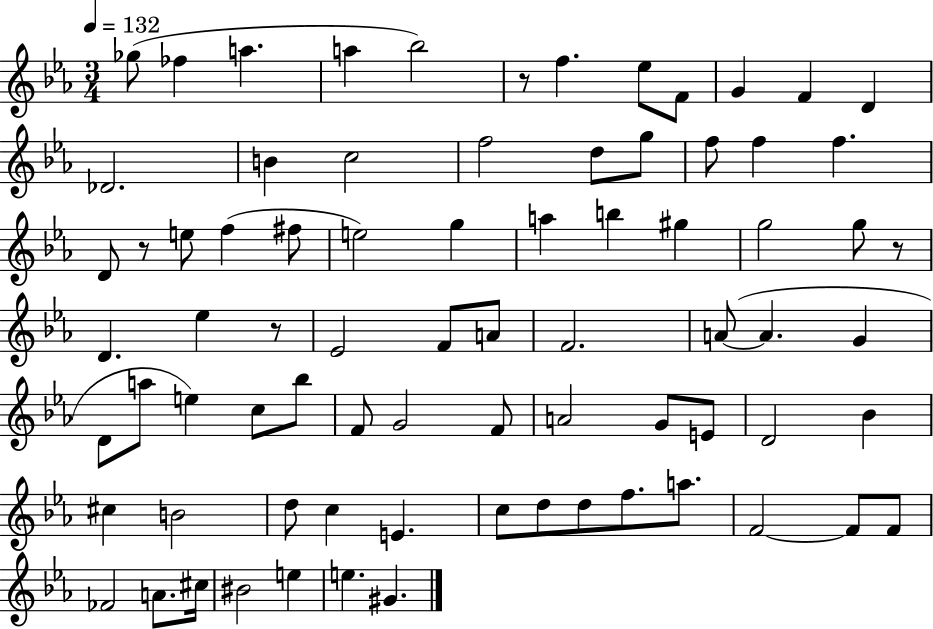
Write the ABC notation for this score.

X:1
T:
M:3/4
L:1/8
Q:1/4=132
K:Eb
(_g _f2 =a3 | =a2 b4) | z f3 e F | G2 F2 D2 |
_D6 | =B2 c4 | f4 d g | f f2 f3 |
D z =e (f2 ^f | =e4) g2 | =a2 =b2 ^g2 | g4 g z |
D3 e2 z | E4 F =A | F6 | (=A- =A3 G2 |
D =a =e2) c b | F G4 F | =A4 G =E | D4 B2 |
^c2 =B4 | d c2 =E3 | c d d f3/2 =a3/2 | F4- F F |
_F4 =A3/2 ^c/2 | ^B4 =e2 | =e3 ^G3 |]